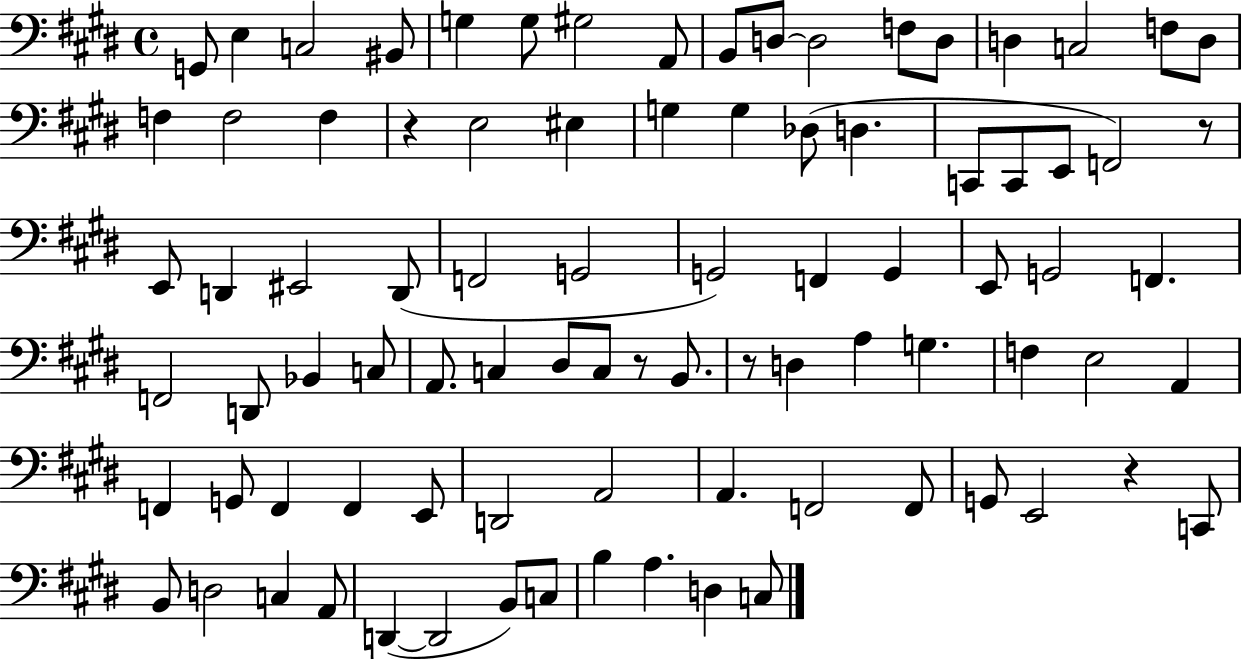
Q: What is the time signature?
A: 4/4